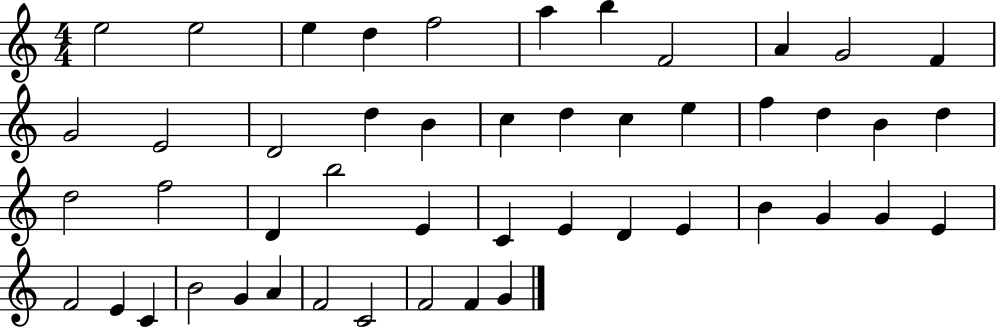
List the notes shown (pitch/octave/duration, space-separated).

E5/h E5/h E5/q D5/q F5/h A5/q B5/q F4/h A4/q G4/h F4/q G4/h E4/h D4/h D5/q B4/q C5/q D5/q C5/q E5/q F5/q D5/q B4/q D5/q D5/h F5/h D4/q B5/h E4/q C4/q E4/q D4/q E4/q B4/q G4/q G4/q E4/q F4/h E4/q C4/q B4/h G4/q A4/q F4/h C4/h F4/h F4/q G4/q